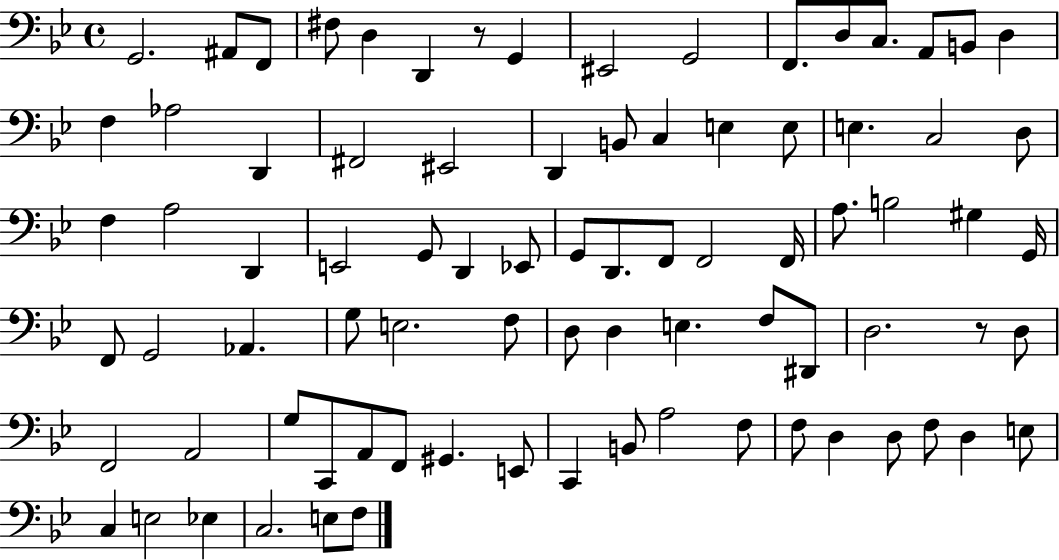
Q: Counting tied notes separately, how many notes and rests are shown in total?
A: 83